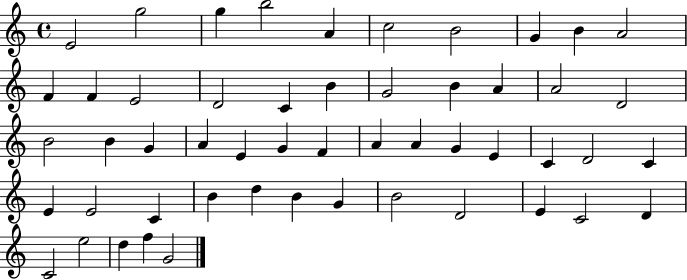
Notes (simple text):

E4/h G5/h G5/q B5/h A4/q C5/h B4/h G4/q B4/q A4/h F4/q F4/q E4/h D4/h C4/q B4/q G4/h B4/q A4/q A4/h D4/h B4/h B4/q G4/q A4/q E4/q G4/q F4/q A4/q A4/q G4/q E4/q C4/q D4/h C4/q E4/q E4/h C4/q B4/q D5/q B4/q G4/q B4/h D4/h E4/q C4/h D4/q C4/h E5/h D5/q F5/q G4/h